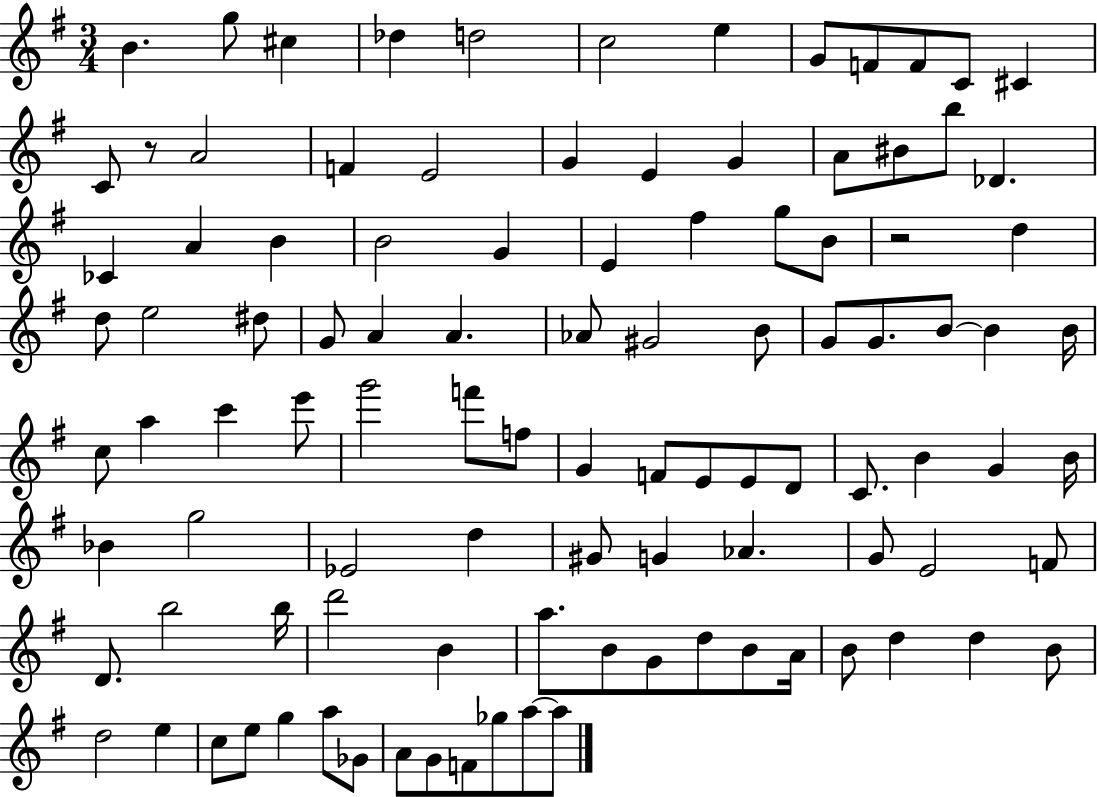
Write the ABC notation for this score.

X:1
T:
M:3/4
L:1/8
K:G
B3 g ^c2 | _d2 =d4 | c4 e2 | G =F =F C ^C2 |
C z A4 | =F2 E4 | G2 E2 G2 | A ^B =b _D3 |
_C2 A2 B2 | B4 G2 | E2 f2 g B | z4 d2 |
d e4 ^d | G A2 A3 | _A ^G4 B | G G3/2 B- B2 B/2 |
c a2 c'2 e' | g'4 =f' =f | G2 =F E E D | C3/2 B2 G2 B/2 |
_B2 g4 | _E4 d2 | ^G =G2 _A3 | G E4 =F |
D3/2 b4 b/2 | d'4 B2 | a3/2 B G d B A/2 | B d2 d2 B |
d4 e2 | c e g2 a _G | A G =F _g a- a |]